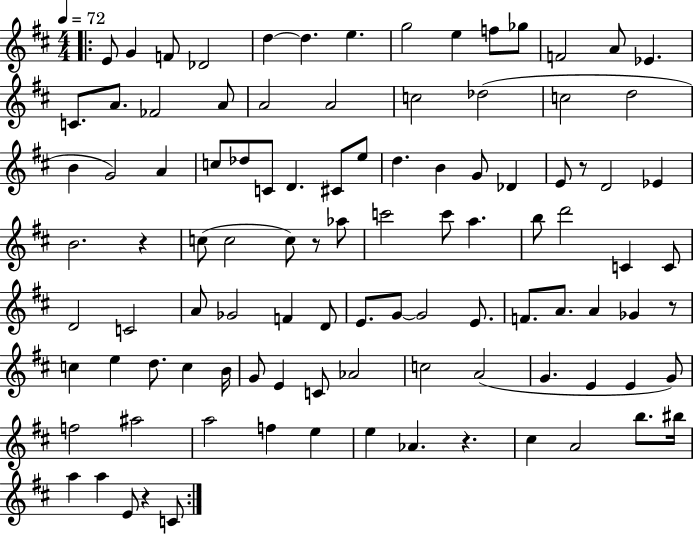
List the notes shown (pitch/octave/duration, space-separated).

E4/e G4/q F4/e Db4/h D5/q D5/q. E5/q. G5/h E5/q F5/e Gb5/e F4/h A4/e Eb4/q. C4/e. A4/e. Fb4/h A4/e A4/h A4/h C5/h Db5/h C5/h D5/h B4/q G4/h A4/q C5/e Db5/e C4/e D4/q. C#4/e E5/e D5/q. B4/q G4/e Db4/q E4/e R/e D4/h Eb4/q B4/h. R/q C5/e C5/h C5/e R/e Ab5/e C6/h C6/e A5/q. B5/e D6/h C4/q C4/e D4/h C4/h A4/e Gb4/h F4/q D4/e E4/e. G4/e G4/h E4/e. F4/e. A4/e. A4/q Gb4/q R/e C5/q E5/q D5/e. C5/q B4/s G4/e E4/q C4/e Ab4/h C5/h A4/h G4/q. E4/q E4/q G4/e F5/h A#5/h A5/h F5/q E5/q E5/q Ab4/q. R/q. C#5/q A4/h B5/e. B#5/s A5/q A5/q E4/e R/q C4/e